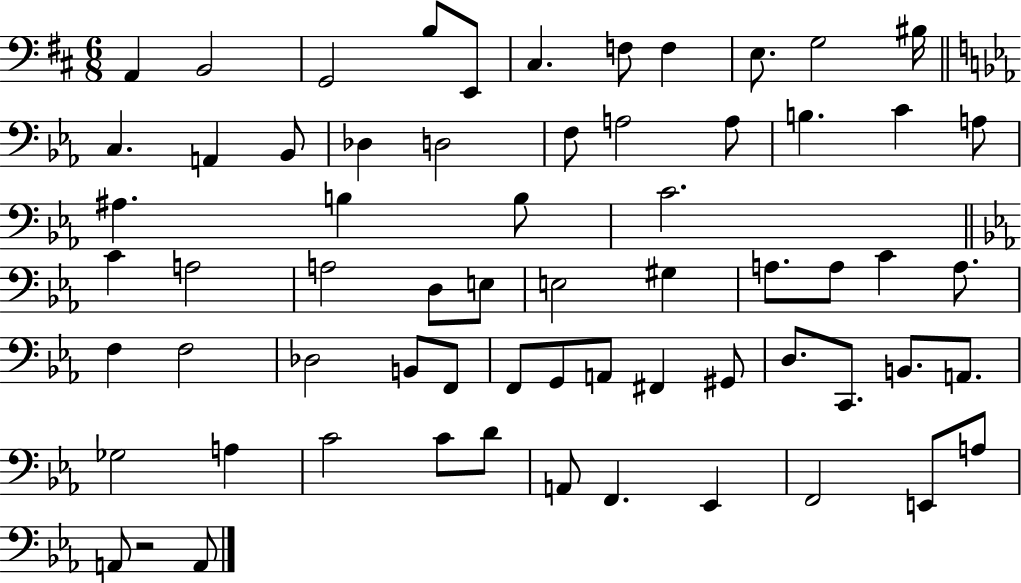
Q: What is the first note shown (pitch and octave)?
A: A2